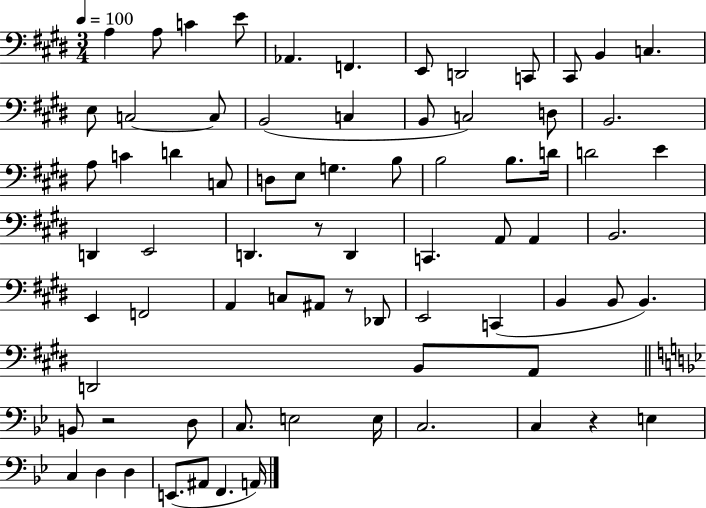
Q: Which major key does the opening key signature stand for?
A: E major